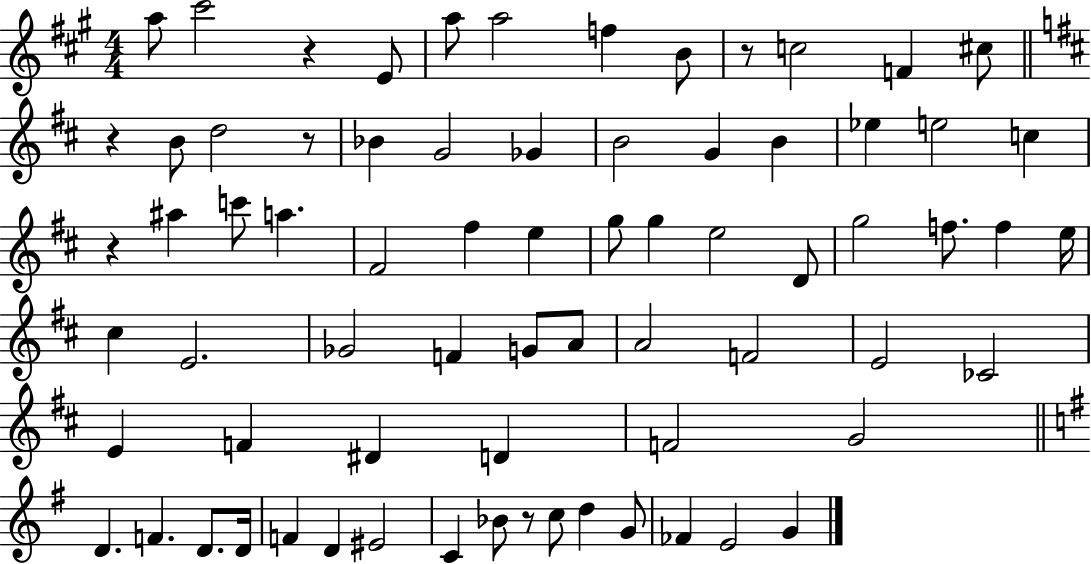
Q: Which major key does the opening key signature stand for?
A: A major